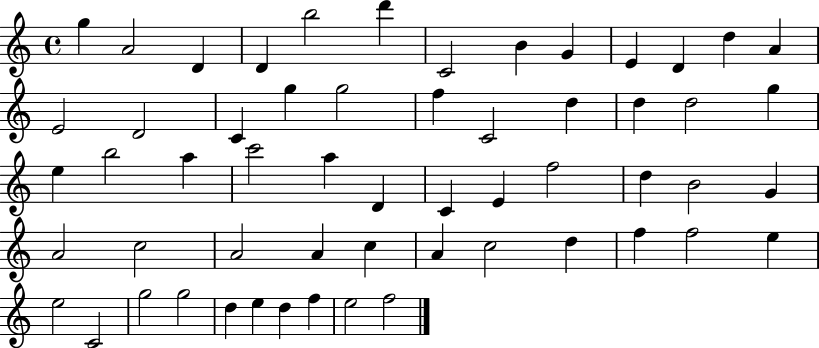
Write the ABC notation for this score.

X:1
T:
M:C
L:1/8
K:C
g2 A4 D2 | D2 b4 d'2 | C4 B2 G2 | E2 D2 d2 A2 |
E4 D4 | C2 g2 g4 | f2 C4 d2 | d2 d4 g2 |
e2 b4 a2 | c'4 a2 D2 | C2 E2 f4 | d2 B4 G2 |
A4 c4 | A4 A2 c2 | A2 c4 d2 | f2 f4 e2 |
e4 C4 | g4 g4 | d2 e2 d2 f2 | e4 f4 |]